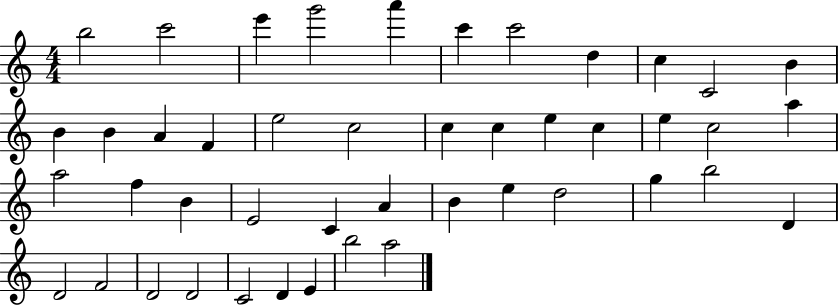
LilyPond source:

{
  \clef treble
  \numericTimeSignature
  \time 4/4
  \key c \major
  b''2 c'''2 | e'''4 g'''2 a'''4 | c'''4 c'''2 d''4 | c''4 c'2 b'4 | \break b'4 b'4 a'4 f'4 | e''2 c''2 | c''4 c''4 e''4 c''4 | e''4 c''2 a''4 | \break a''2 f''4 b'4 | e'2 c'4 a'4 | b'4 e''4 d''2 | g''4 b''2 d'4 | \break d'2 f'2 | d'2 d'2 | c'2 d'4 e'4 | b''2 a''2 | \break \bar "|."
}